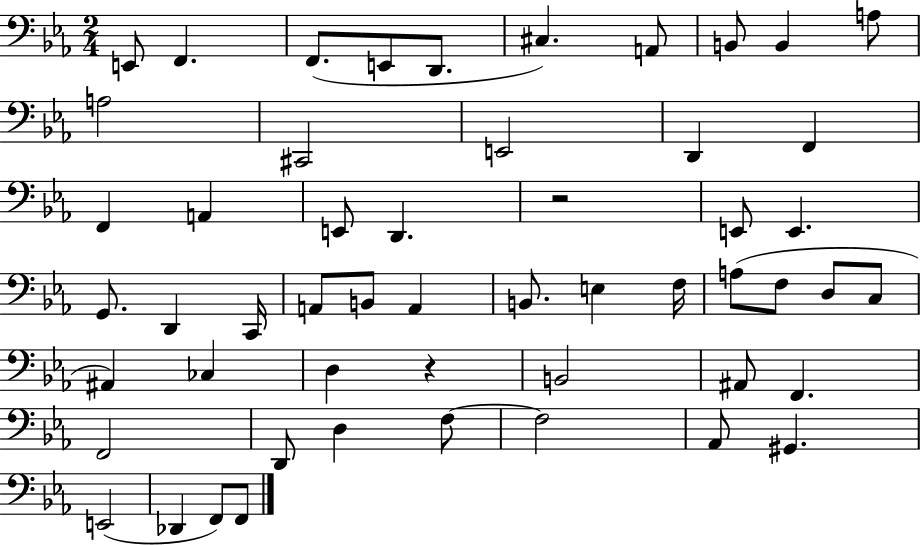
E2/e F2/q. F2/e. E2/e D2/e. C#3/q. A2/e B2/e B2/q A3/e A3/h C#2/h E2/h D2/q F2/q F2/q A2/q E2/e D2/q. R/h E2/e E2/q. G2/e. D2/q C2/s A2/e B2/e A2/q B2/e. E3/q F3/s A3/e F3/e D3/e C3/e A#2/q Cb3/q D3/q R/q B2/h A#2/e F2/q. F2/h D2/e D3/q F3/e F3/h Ab2/e G#2/q. E2/h Db2/q F2/e F2/e